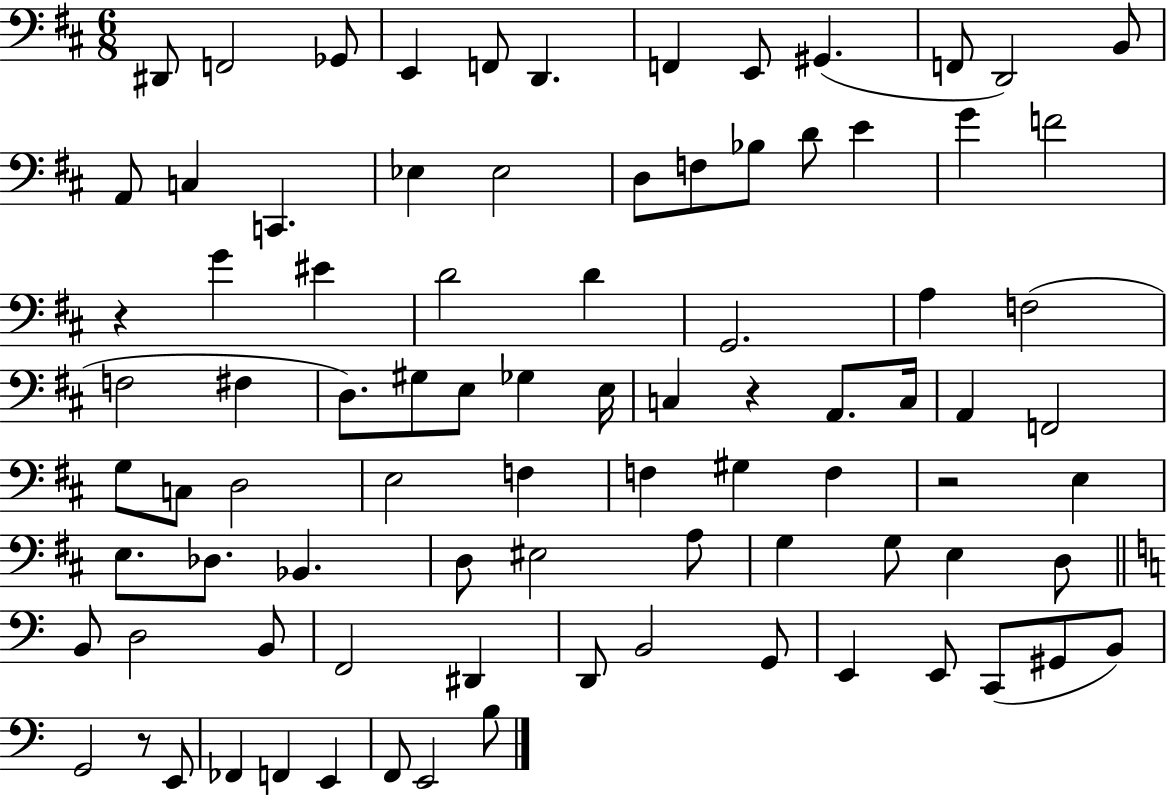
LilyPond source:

{
  \clef bass
  \numericTimeSignature
  \time 6/8
  \key d \major
  dis,8 f,2 ges,8 | e,4 f,8 d,4. | f,4 e,8 gis,4.( | f,8 d,2) b,8 | \break a,8 c4 c,4. | ees4 ees2 | d8 f8 bes8 d'8 e'4 | g'4 f'2 | \break r4 g'4 eis'4 | d'2 d'4 | g,2. | a4 f2( | \break f2 fis4 | d8.) gis8 e8 ges4 e16 | c4 r4 a,8. c16 | a,4 f,2 | \break g8 c8 d2 | e2 f4 | f4 gis4 f4 | r2 e4 | \break e8. des8. bes,4. | d8 eis2 a8 | g4 g8 e4 d8 | \bar "||" \break \key c \major b,8 d2 b,8 | f,2 dis,4 | d,8 b,2 g,8 | e,4 e,8 c,8( gis,8 b,8) | \break g,2 r8 e,8 | fes,4 f,4 e,4 | f,8 e,2 b8 | \bar "|."
}